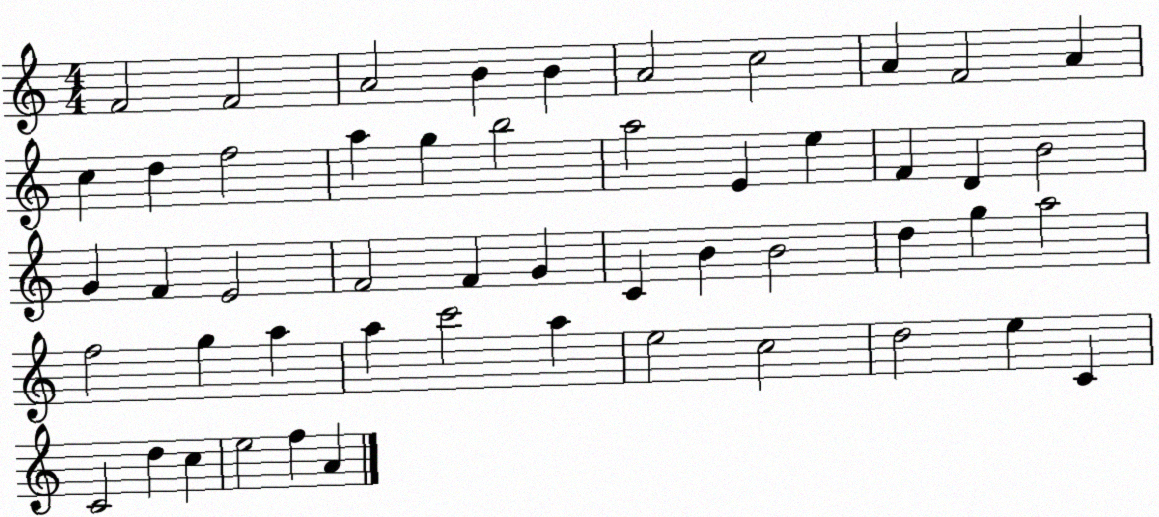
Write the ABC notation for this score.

X:1
T:
M:4/4
L:1/8
K:C
F4 F4 | A4 B2 B2 | A4 c4 | A2 F4 A2 |
c2 d2 f4 | a2 g2 b4 | a4 E2 e2 | F2 D2 B4 |
G2 F2 E4 | F4 F2 G2 | C2 B2 B4 | d2 g2 a4 |
f4 g2 a2 | a2 c'4 a2 | e4 c4 | d4 e2 C2 |
C4 d2 c2 | e4 f2 A2 |]